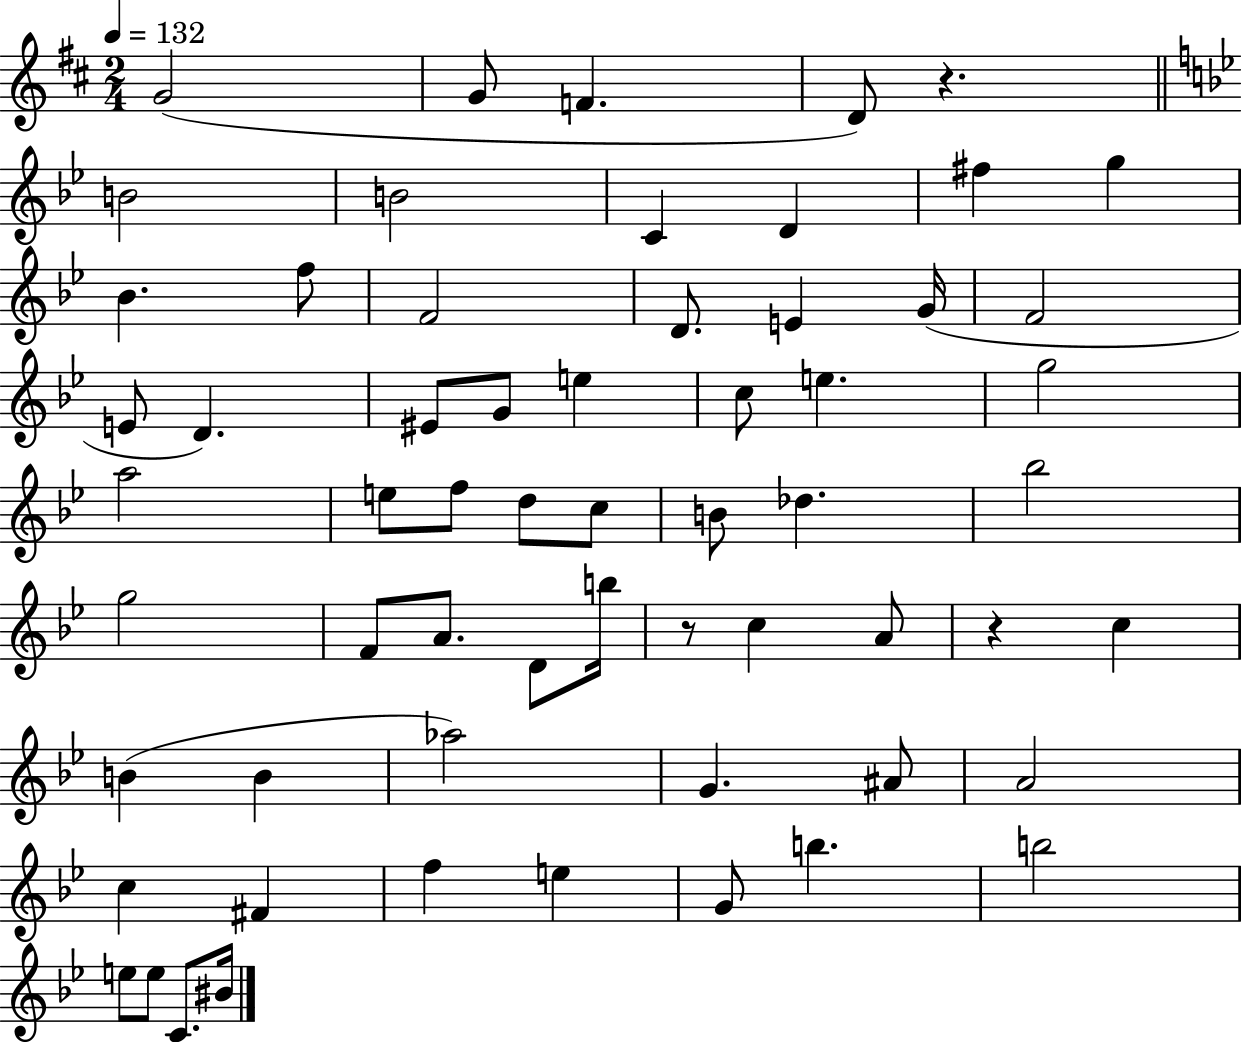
X:1
T:
M:2/4
L:1/8
Q:1/4=132
K:D
(G4 | G =F3 | D) z3 ||
K:Gm
=B4 | =B4 | C2 D2 | ^f2 g2 |
B3 f | F4 | D3/2 =E2 (G/2 | F4 |
=E D3) | ^E G =e2 | c =e3 | g4 |
a4 | =e f d c | =B _d3 | b4 |
g4 | F A3/2 D =b/2 | z c2 A | z2 c2 |
(=B2 =B2 | _a4) | G3 ^A | A4 |
c2 ^F2 | f2 =e2 | G =b3 | =b4 |
=e =e C3/2 ^B/2 |]